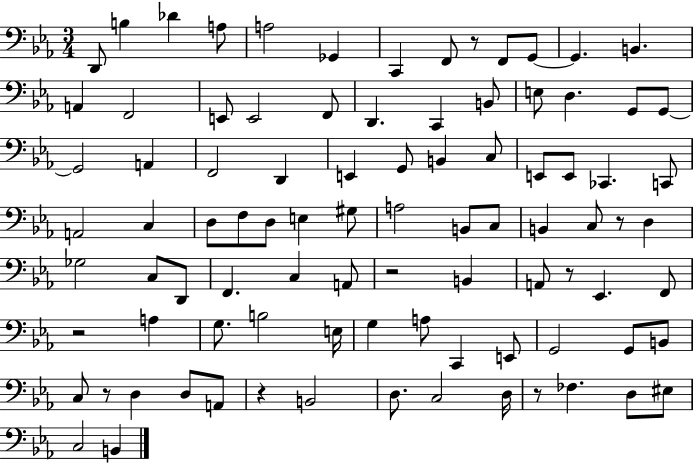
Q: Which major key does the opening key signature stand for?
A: Eb major